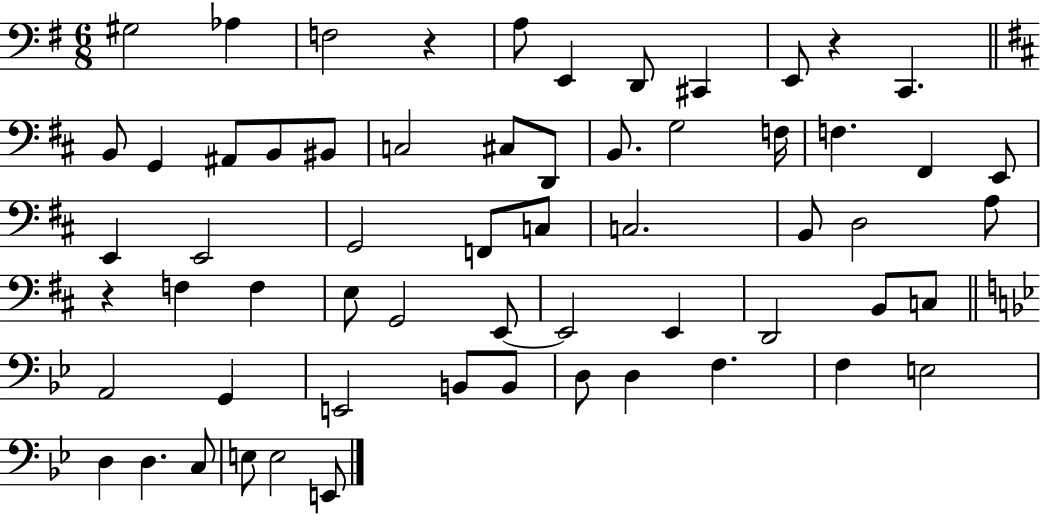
X:1
T:
M:6/8
L:1/8
K:G clef=bass
^G,4 _A,2 | =F,4 z2 | A, E,,2 D,, ^C,,2 | E,, z2 C,,3 ||
K:D clef=bass
B,, G,,2 ^A,, B,, ^B,, | =C,4 ^C, D,, | B,,3/2 G,4 =F,/2 | =F,3 ^F,,2 E,, |
E,,2 E,,4 | G,,4 =F,, =C, | =C,6 | B,, D,4 A, |
z2 =F,2 =F,2 | E, G,,4 E,,- | E,,4 E,,2 | D,,4 B,, =C, ||
K:Bb clef=bass
A,,4 G,,2 | =E,,4 =B,, =B,, | D, D,2 F,3 | F,2 =E,4 |
D,2 D,3 C, | =E, =E,4 =E,, |]